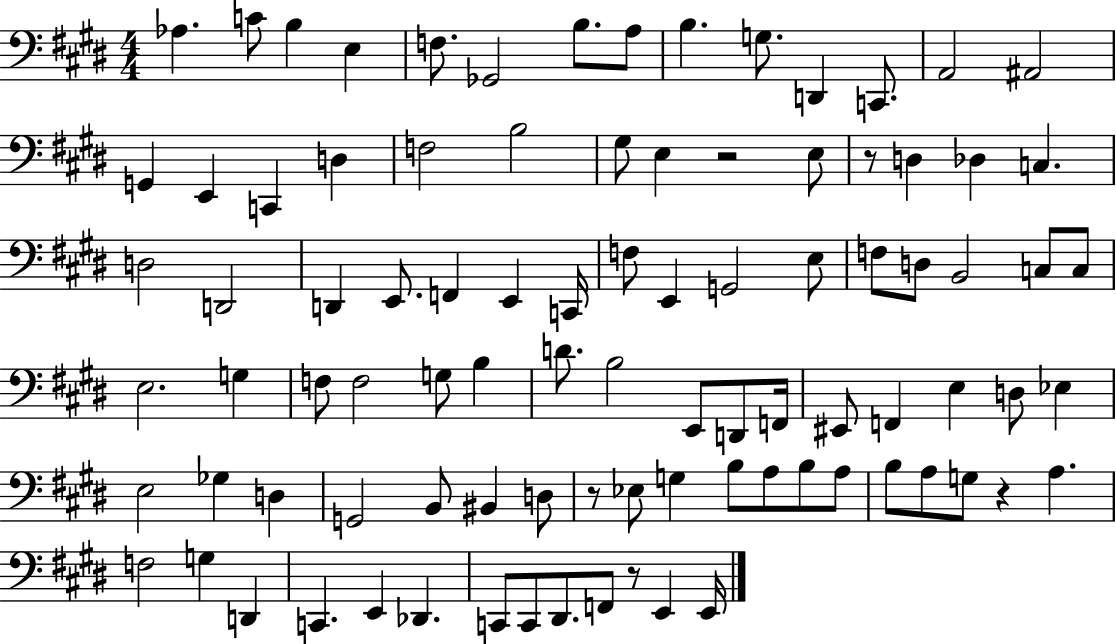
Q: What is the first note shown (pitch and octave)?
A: Ab3